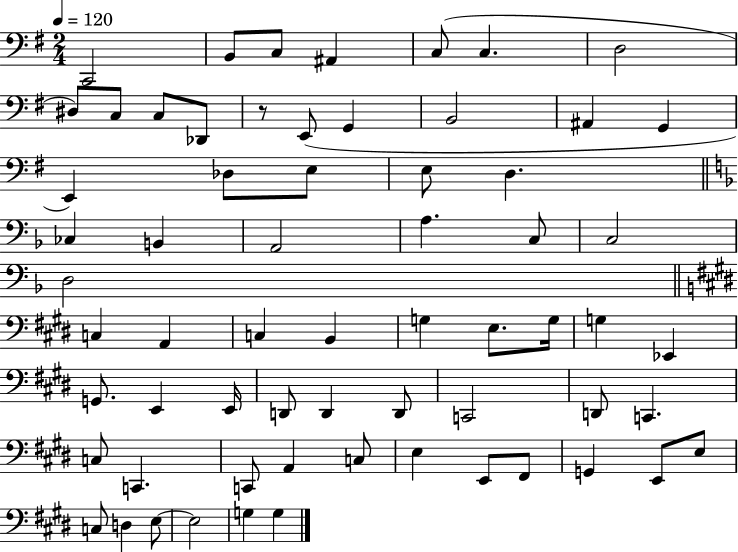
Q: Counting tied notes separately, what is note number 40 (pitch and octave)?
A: E2